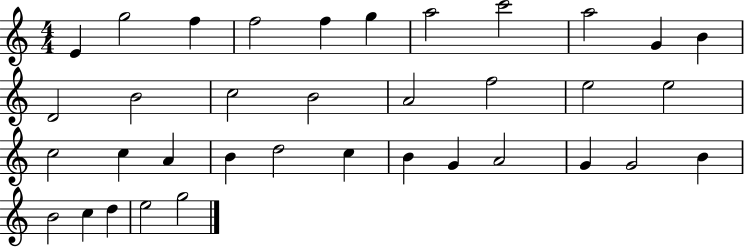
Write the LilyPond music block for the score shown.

{
  \clef treble
  \numericTimeSignature
  \time 4/4
  \key c \major
  e'4 g''2 f''4 | f''2 f''4 g''4 | a''2 c'''2 | a''2 g'4 b'4 | \break d'2 b'2 | c''2 b'2 | a'2 f''2 | e''2 e''2 | \break c''2 c''4 a'4 | b'4 d''2 c''4 | b'4 g'4 a'2 | g'4 g'2 b'4 | \break b'2 c''4 d''4 | e''2 g''2 | \bar "|."
}